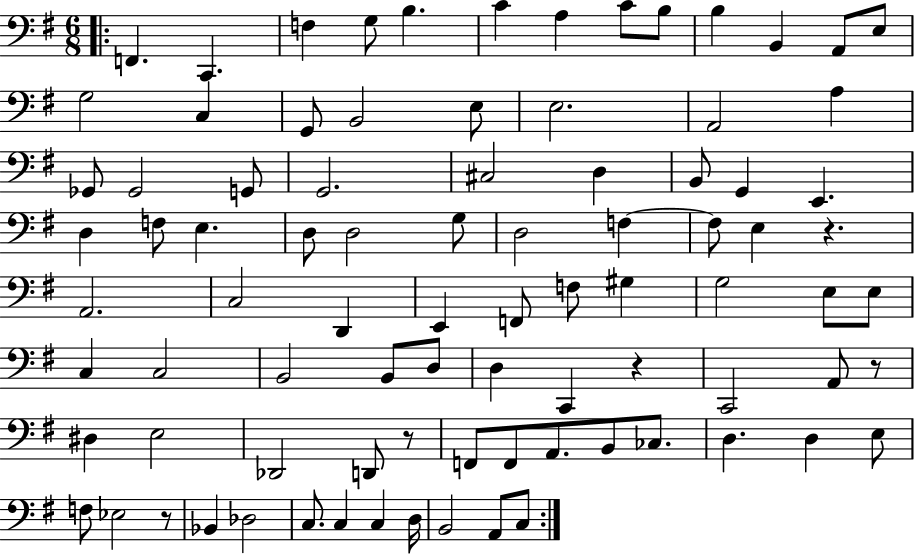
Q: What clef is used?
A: bass